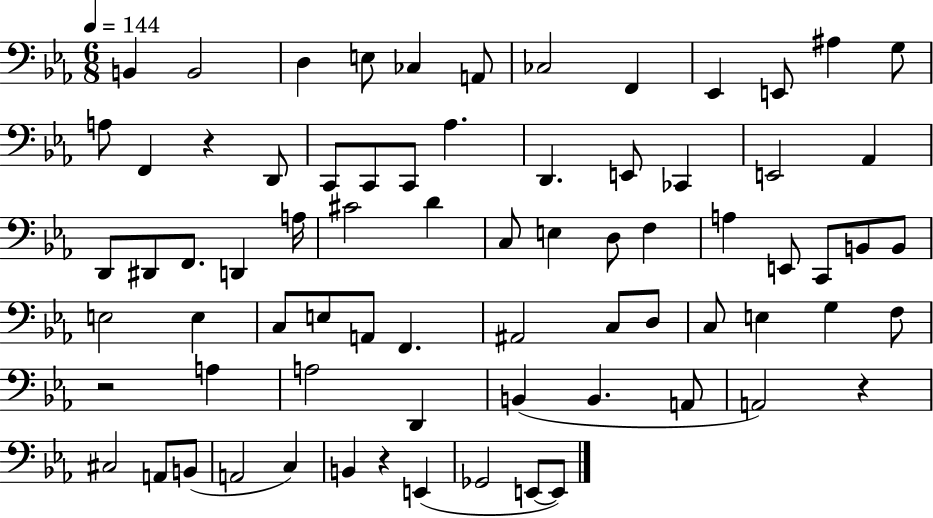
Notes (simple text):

B2/q B2/h D3/q E3/e Cb3/q A2/e Cb3/h F2/q Eb2/q E2/e A#3/q G3/e A3/e F2/q R/q D2/e C2/e C2/e C2/e Ab3/q. D2/q. E2/e Cb2/q E2/h Ab2/q D2/e D#2/e F2/e. D2/q A3/s C#4/h D4/q C3/e E3/q D3/e F3/q A3/q E2/e C2/e B2/e B2/e E3/h E3/q C3/e E3/e A2/e F2/q. A#2/h C3/e D3/e C3/e E3/q G3/q F3/e R/h A3/q A3/h D2/q B2/q B2/q. A2/e A2/h R/q C#3/h A2/e B2/e A2/h C3/q B2/q R/q E2/q Gb2/h E2/e E2/e